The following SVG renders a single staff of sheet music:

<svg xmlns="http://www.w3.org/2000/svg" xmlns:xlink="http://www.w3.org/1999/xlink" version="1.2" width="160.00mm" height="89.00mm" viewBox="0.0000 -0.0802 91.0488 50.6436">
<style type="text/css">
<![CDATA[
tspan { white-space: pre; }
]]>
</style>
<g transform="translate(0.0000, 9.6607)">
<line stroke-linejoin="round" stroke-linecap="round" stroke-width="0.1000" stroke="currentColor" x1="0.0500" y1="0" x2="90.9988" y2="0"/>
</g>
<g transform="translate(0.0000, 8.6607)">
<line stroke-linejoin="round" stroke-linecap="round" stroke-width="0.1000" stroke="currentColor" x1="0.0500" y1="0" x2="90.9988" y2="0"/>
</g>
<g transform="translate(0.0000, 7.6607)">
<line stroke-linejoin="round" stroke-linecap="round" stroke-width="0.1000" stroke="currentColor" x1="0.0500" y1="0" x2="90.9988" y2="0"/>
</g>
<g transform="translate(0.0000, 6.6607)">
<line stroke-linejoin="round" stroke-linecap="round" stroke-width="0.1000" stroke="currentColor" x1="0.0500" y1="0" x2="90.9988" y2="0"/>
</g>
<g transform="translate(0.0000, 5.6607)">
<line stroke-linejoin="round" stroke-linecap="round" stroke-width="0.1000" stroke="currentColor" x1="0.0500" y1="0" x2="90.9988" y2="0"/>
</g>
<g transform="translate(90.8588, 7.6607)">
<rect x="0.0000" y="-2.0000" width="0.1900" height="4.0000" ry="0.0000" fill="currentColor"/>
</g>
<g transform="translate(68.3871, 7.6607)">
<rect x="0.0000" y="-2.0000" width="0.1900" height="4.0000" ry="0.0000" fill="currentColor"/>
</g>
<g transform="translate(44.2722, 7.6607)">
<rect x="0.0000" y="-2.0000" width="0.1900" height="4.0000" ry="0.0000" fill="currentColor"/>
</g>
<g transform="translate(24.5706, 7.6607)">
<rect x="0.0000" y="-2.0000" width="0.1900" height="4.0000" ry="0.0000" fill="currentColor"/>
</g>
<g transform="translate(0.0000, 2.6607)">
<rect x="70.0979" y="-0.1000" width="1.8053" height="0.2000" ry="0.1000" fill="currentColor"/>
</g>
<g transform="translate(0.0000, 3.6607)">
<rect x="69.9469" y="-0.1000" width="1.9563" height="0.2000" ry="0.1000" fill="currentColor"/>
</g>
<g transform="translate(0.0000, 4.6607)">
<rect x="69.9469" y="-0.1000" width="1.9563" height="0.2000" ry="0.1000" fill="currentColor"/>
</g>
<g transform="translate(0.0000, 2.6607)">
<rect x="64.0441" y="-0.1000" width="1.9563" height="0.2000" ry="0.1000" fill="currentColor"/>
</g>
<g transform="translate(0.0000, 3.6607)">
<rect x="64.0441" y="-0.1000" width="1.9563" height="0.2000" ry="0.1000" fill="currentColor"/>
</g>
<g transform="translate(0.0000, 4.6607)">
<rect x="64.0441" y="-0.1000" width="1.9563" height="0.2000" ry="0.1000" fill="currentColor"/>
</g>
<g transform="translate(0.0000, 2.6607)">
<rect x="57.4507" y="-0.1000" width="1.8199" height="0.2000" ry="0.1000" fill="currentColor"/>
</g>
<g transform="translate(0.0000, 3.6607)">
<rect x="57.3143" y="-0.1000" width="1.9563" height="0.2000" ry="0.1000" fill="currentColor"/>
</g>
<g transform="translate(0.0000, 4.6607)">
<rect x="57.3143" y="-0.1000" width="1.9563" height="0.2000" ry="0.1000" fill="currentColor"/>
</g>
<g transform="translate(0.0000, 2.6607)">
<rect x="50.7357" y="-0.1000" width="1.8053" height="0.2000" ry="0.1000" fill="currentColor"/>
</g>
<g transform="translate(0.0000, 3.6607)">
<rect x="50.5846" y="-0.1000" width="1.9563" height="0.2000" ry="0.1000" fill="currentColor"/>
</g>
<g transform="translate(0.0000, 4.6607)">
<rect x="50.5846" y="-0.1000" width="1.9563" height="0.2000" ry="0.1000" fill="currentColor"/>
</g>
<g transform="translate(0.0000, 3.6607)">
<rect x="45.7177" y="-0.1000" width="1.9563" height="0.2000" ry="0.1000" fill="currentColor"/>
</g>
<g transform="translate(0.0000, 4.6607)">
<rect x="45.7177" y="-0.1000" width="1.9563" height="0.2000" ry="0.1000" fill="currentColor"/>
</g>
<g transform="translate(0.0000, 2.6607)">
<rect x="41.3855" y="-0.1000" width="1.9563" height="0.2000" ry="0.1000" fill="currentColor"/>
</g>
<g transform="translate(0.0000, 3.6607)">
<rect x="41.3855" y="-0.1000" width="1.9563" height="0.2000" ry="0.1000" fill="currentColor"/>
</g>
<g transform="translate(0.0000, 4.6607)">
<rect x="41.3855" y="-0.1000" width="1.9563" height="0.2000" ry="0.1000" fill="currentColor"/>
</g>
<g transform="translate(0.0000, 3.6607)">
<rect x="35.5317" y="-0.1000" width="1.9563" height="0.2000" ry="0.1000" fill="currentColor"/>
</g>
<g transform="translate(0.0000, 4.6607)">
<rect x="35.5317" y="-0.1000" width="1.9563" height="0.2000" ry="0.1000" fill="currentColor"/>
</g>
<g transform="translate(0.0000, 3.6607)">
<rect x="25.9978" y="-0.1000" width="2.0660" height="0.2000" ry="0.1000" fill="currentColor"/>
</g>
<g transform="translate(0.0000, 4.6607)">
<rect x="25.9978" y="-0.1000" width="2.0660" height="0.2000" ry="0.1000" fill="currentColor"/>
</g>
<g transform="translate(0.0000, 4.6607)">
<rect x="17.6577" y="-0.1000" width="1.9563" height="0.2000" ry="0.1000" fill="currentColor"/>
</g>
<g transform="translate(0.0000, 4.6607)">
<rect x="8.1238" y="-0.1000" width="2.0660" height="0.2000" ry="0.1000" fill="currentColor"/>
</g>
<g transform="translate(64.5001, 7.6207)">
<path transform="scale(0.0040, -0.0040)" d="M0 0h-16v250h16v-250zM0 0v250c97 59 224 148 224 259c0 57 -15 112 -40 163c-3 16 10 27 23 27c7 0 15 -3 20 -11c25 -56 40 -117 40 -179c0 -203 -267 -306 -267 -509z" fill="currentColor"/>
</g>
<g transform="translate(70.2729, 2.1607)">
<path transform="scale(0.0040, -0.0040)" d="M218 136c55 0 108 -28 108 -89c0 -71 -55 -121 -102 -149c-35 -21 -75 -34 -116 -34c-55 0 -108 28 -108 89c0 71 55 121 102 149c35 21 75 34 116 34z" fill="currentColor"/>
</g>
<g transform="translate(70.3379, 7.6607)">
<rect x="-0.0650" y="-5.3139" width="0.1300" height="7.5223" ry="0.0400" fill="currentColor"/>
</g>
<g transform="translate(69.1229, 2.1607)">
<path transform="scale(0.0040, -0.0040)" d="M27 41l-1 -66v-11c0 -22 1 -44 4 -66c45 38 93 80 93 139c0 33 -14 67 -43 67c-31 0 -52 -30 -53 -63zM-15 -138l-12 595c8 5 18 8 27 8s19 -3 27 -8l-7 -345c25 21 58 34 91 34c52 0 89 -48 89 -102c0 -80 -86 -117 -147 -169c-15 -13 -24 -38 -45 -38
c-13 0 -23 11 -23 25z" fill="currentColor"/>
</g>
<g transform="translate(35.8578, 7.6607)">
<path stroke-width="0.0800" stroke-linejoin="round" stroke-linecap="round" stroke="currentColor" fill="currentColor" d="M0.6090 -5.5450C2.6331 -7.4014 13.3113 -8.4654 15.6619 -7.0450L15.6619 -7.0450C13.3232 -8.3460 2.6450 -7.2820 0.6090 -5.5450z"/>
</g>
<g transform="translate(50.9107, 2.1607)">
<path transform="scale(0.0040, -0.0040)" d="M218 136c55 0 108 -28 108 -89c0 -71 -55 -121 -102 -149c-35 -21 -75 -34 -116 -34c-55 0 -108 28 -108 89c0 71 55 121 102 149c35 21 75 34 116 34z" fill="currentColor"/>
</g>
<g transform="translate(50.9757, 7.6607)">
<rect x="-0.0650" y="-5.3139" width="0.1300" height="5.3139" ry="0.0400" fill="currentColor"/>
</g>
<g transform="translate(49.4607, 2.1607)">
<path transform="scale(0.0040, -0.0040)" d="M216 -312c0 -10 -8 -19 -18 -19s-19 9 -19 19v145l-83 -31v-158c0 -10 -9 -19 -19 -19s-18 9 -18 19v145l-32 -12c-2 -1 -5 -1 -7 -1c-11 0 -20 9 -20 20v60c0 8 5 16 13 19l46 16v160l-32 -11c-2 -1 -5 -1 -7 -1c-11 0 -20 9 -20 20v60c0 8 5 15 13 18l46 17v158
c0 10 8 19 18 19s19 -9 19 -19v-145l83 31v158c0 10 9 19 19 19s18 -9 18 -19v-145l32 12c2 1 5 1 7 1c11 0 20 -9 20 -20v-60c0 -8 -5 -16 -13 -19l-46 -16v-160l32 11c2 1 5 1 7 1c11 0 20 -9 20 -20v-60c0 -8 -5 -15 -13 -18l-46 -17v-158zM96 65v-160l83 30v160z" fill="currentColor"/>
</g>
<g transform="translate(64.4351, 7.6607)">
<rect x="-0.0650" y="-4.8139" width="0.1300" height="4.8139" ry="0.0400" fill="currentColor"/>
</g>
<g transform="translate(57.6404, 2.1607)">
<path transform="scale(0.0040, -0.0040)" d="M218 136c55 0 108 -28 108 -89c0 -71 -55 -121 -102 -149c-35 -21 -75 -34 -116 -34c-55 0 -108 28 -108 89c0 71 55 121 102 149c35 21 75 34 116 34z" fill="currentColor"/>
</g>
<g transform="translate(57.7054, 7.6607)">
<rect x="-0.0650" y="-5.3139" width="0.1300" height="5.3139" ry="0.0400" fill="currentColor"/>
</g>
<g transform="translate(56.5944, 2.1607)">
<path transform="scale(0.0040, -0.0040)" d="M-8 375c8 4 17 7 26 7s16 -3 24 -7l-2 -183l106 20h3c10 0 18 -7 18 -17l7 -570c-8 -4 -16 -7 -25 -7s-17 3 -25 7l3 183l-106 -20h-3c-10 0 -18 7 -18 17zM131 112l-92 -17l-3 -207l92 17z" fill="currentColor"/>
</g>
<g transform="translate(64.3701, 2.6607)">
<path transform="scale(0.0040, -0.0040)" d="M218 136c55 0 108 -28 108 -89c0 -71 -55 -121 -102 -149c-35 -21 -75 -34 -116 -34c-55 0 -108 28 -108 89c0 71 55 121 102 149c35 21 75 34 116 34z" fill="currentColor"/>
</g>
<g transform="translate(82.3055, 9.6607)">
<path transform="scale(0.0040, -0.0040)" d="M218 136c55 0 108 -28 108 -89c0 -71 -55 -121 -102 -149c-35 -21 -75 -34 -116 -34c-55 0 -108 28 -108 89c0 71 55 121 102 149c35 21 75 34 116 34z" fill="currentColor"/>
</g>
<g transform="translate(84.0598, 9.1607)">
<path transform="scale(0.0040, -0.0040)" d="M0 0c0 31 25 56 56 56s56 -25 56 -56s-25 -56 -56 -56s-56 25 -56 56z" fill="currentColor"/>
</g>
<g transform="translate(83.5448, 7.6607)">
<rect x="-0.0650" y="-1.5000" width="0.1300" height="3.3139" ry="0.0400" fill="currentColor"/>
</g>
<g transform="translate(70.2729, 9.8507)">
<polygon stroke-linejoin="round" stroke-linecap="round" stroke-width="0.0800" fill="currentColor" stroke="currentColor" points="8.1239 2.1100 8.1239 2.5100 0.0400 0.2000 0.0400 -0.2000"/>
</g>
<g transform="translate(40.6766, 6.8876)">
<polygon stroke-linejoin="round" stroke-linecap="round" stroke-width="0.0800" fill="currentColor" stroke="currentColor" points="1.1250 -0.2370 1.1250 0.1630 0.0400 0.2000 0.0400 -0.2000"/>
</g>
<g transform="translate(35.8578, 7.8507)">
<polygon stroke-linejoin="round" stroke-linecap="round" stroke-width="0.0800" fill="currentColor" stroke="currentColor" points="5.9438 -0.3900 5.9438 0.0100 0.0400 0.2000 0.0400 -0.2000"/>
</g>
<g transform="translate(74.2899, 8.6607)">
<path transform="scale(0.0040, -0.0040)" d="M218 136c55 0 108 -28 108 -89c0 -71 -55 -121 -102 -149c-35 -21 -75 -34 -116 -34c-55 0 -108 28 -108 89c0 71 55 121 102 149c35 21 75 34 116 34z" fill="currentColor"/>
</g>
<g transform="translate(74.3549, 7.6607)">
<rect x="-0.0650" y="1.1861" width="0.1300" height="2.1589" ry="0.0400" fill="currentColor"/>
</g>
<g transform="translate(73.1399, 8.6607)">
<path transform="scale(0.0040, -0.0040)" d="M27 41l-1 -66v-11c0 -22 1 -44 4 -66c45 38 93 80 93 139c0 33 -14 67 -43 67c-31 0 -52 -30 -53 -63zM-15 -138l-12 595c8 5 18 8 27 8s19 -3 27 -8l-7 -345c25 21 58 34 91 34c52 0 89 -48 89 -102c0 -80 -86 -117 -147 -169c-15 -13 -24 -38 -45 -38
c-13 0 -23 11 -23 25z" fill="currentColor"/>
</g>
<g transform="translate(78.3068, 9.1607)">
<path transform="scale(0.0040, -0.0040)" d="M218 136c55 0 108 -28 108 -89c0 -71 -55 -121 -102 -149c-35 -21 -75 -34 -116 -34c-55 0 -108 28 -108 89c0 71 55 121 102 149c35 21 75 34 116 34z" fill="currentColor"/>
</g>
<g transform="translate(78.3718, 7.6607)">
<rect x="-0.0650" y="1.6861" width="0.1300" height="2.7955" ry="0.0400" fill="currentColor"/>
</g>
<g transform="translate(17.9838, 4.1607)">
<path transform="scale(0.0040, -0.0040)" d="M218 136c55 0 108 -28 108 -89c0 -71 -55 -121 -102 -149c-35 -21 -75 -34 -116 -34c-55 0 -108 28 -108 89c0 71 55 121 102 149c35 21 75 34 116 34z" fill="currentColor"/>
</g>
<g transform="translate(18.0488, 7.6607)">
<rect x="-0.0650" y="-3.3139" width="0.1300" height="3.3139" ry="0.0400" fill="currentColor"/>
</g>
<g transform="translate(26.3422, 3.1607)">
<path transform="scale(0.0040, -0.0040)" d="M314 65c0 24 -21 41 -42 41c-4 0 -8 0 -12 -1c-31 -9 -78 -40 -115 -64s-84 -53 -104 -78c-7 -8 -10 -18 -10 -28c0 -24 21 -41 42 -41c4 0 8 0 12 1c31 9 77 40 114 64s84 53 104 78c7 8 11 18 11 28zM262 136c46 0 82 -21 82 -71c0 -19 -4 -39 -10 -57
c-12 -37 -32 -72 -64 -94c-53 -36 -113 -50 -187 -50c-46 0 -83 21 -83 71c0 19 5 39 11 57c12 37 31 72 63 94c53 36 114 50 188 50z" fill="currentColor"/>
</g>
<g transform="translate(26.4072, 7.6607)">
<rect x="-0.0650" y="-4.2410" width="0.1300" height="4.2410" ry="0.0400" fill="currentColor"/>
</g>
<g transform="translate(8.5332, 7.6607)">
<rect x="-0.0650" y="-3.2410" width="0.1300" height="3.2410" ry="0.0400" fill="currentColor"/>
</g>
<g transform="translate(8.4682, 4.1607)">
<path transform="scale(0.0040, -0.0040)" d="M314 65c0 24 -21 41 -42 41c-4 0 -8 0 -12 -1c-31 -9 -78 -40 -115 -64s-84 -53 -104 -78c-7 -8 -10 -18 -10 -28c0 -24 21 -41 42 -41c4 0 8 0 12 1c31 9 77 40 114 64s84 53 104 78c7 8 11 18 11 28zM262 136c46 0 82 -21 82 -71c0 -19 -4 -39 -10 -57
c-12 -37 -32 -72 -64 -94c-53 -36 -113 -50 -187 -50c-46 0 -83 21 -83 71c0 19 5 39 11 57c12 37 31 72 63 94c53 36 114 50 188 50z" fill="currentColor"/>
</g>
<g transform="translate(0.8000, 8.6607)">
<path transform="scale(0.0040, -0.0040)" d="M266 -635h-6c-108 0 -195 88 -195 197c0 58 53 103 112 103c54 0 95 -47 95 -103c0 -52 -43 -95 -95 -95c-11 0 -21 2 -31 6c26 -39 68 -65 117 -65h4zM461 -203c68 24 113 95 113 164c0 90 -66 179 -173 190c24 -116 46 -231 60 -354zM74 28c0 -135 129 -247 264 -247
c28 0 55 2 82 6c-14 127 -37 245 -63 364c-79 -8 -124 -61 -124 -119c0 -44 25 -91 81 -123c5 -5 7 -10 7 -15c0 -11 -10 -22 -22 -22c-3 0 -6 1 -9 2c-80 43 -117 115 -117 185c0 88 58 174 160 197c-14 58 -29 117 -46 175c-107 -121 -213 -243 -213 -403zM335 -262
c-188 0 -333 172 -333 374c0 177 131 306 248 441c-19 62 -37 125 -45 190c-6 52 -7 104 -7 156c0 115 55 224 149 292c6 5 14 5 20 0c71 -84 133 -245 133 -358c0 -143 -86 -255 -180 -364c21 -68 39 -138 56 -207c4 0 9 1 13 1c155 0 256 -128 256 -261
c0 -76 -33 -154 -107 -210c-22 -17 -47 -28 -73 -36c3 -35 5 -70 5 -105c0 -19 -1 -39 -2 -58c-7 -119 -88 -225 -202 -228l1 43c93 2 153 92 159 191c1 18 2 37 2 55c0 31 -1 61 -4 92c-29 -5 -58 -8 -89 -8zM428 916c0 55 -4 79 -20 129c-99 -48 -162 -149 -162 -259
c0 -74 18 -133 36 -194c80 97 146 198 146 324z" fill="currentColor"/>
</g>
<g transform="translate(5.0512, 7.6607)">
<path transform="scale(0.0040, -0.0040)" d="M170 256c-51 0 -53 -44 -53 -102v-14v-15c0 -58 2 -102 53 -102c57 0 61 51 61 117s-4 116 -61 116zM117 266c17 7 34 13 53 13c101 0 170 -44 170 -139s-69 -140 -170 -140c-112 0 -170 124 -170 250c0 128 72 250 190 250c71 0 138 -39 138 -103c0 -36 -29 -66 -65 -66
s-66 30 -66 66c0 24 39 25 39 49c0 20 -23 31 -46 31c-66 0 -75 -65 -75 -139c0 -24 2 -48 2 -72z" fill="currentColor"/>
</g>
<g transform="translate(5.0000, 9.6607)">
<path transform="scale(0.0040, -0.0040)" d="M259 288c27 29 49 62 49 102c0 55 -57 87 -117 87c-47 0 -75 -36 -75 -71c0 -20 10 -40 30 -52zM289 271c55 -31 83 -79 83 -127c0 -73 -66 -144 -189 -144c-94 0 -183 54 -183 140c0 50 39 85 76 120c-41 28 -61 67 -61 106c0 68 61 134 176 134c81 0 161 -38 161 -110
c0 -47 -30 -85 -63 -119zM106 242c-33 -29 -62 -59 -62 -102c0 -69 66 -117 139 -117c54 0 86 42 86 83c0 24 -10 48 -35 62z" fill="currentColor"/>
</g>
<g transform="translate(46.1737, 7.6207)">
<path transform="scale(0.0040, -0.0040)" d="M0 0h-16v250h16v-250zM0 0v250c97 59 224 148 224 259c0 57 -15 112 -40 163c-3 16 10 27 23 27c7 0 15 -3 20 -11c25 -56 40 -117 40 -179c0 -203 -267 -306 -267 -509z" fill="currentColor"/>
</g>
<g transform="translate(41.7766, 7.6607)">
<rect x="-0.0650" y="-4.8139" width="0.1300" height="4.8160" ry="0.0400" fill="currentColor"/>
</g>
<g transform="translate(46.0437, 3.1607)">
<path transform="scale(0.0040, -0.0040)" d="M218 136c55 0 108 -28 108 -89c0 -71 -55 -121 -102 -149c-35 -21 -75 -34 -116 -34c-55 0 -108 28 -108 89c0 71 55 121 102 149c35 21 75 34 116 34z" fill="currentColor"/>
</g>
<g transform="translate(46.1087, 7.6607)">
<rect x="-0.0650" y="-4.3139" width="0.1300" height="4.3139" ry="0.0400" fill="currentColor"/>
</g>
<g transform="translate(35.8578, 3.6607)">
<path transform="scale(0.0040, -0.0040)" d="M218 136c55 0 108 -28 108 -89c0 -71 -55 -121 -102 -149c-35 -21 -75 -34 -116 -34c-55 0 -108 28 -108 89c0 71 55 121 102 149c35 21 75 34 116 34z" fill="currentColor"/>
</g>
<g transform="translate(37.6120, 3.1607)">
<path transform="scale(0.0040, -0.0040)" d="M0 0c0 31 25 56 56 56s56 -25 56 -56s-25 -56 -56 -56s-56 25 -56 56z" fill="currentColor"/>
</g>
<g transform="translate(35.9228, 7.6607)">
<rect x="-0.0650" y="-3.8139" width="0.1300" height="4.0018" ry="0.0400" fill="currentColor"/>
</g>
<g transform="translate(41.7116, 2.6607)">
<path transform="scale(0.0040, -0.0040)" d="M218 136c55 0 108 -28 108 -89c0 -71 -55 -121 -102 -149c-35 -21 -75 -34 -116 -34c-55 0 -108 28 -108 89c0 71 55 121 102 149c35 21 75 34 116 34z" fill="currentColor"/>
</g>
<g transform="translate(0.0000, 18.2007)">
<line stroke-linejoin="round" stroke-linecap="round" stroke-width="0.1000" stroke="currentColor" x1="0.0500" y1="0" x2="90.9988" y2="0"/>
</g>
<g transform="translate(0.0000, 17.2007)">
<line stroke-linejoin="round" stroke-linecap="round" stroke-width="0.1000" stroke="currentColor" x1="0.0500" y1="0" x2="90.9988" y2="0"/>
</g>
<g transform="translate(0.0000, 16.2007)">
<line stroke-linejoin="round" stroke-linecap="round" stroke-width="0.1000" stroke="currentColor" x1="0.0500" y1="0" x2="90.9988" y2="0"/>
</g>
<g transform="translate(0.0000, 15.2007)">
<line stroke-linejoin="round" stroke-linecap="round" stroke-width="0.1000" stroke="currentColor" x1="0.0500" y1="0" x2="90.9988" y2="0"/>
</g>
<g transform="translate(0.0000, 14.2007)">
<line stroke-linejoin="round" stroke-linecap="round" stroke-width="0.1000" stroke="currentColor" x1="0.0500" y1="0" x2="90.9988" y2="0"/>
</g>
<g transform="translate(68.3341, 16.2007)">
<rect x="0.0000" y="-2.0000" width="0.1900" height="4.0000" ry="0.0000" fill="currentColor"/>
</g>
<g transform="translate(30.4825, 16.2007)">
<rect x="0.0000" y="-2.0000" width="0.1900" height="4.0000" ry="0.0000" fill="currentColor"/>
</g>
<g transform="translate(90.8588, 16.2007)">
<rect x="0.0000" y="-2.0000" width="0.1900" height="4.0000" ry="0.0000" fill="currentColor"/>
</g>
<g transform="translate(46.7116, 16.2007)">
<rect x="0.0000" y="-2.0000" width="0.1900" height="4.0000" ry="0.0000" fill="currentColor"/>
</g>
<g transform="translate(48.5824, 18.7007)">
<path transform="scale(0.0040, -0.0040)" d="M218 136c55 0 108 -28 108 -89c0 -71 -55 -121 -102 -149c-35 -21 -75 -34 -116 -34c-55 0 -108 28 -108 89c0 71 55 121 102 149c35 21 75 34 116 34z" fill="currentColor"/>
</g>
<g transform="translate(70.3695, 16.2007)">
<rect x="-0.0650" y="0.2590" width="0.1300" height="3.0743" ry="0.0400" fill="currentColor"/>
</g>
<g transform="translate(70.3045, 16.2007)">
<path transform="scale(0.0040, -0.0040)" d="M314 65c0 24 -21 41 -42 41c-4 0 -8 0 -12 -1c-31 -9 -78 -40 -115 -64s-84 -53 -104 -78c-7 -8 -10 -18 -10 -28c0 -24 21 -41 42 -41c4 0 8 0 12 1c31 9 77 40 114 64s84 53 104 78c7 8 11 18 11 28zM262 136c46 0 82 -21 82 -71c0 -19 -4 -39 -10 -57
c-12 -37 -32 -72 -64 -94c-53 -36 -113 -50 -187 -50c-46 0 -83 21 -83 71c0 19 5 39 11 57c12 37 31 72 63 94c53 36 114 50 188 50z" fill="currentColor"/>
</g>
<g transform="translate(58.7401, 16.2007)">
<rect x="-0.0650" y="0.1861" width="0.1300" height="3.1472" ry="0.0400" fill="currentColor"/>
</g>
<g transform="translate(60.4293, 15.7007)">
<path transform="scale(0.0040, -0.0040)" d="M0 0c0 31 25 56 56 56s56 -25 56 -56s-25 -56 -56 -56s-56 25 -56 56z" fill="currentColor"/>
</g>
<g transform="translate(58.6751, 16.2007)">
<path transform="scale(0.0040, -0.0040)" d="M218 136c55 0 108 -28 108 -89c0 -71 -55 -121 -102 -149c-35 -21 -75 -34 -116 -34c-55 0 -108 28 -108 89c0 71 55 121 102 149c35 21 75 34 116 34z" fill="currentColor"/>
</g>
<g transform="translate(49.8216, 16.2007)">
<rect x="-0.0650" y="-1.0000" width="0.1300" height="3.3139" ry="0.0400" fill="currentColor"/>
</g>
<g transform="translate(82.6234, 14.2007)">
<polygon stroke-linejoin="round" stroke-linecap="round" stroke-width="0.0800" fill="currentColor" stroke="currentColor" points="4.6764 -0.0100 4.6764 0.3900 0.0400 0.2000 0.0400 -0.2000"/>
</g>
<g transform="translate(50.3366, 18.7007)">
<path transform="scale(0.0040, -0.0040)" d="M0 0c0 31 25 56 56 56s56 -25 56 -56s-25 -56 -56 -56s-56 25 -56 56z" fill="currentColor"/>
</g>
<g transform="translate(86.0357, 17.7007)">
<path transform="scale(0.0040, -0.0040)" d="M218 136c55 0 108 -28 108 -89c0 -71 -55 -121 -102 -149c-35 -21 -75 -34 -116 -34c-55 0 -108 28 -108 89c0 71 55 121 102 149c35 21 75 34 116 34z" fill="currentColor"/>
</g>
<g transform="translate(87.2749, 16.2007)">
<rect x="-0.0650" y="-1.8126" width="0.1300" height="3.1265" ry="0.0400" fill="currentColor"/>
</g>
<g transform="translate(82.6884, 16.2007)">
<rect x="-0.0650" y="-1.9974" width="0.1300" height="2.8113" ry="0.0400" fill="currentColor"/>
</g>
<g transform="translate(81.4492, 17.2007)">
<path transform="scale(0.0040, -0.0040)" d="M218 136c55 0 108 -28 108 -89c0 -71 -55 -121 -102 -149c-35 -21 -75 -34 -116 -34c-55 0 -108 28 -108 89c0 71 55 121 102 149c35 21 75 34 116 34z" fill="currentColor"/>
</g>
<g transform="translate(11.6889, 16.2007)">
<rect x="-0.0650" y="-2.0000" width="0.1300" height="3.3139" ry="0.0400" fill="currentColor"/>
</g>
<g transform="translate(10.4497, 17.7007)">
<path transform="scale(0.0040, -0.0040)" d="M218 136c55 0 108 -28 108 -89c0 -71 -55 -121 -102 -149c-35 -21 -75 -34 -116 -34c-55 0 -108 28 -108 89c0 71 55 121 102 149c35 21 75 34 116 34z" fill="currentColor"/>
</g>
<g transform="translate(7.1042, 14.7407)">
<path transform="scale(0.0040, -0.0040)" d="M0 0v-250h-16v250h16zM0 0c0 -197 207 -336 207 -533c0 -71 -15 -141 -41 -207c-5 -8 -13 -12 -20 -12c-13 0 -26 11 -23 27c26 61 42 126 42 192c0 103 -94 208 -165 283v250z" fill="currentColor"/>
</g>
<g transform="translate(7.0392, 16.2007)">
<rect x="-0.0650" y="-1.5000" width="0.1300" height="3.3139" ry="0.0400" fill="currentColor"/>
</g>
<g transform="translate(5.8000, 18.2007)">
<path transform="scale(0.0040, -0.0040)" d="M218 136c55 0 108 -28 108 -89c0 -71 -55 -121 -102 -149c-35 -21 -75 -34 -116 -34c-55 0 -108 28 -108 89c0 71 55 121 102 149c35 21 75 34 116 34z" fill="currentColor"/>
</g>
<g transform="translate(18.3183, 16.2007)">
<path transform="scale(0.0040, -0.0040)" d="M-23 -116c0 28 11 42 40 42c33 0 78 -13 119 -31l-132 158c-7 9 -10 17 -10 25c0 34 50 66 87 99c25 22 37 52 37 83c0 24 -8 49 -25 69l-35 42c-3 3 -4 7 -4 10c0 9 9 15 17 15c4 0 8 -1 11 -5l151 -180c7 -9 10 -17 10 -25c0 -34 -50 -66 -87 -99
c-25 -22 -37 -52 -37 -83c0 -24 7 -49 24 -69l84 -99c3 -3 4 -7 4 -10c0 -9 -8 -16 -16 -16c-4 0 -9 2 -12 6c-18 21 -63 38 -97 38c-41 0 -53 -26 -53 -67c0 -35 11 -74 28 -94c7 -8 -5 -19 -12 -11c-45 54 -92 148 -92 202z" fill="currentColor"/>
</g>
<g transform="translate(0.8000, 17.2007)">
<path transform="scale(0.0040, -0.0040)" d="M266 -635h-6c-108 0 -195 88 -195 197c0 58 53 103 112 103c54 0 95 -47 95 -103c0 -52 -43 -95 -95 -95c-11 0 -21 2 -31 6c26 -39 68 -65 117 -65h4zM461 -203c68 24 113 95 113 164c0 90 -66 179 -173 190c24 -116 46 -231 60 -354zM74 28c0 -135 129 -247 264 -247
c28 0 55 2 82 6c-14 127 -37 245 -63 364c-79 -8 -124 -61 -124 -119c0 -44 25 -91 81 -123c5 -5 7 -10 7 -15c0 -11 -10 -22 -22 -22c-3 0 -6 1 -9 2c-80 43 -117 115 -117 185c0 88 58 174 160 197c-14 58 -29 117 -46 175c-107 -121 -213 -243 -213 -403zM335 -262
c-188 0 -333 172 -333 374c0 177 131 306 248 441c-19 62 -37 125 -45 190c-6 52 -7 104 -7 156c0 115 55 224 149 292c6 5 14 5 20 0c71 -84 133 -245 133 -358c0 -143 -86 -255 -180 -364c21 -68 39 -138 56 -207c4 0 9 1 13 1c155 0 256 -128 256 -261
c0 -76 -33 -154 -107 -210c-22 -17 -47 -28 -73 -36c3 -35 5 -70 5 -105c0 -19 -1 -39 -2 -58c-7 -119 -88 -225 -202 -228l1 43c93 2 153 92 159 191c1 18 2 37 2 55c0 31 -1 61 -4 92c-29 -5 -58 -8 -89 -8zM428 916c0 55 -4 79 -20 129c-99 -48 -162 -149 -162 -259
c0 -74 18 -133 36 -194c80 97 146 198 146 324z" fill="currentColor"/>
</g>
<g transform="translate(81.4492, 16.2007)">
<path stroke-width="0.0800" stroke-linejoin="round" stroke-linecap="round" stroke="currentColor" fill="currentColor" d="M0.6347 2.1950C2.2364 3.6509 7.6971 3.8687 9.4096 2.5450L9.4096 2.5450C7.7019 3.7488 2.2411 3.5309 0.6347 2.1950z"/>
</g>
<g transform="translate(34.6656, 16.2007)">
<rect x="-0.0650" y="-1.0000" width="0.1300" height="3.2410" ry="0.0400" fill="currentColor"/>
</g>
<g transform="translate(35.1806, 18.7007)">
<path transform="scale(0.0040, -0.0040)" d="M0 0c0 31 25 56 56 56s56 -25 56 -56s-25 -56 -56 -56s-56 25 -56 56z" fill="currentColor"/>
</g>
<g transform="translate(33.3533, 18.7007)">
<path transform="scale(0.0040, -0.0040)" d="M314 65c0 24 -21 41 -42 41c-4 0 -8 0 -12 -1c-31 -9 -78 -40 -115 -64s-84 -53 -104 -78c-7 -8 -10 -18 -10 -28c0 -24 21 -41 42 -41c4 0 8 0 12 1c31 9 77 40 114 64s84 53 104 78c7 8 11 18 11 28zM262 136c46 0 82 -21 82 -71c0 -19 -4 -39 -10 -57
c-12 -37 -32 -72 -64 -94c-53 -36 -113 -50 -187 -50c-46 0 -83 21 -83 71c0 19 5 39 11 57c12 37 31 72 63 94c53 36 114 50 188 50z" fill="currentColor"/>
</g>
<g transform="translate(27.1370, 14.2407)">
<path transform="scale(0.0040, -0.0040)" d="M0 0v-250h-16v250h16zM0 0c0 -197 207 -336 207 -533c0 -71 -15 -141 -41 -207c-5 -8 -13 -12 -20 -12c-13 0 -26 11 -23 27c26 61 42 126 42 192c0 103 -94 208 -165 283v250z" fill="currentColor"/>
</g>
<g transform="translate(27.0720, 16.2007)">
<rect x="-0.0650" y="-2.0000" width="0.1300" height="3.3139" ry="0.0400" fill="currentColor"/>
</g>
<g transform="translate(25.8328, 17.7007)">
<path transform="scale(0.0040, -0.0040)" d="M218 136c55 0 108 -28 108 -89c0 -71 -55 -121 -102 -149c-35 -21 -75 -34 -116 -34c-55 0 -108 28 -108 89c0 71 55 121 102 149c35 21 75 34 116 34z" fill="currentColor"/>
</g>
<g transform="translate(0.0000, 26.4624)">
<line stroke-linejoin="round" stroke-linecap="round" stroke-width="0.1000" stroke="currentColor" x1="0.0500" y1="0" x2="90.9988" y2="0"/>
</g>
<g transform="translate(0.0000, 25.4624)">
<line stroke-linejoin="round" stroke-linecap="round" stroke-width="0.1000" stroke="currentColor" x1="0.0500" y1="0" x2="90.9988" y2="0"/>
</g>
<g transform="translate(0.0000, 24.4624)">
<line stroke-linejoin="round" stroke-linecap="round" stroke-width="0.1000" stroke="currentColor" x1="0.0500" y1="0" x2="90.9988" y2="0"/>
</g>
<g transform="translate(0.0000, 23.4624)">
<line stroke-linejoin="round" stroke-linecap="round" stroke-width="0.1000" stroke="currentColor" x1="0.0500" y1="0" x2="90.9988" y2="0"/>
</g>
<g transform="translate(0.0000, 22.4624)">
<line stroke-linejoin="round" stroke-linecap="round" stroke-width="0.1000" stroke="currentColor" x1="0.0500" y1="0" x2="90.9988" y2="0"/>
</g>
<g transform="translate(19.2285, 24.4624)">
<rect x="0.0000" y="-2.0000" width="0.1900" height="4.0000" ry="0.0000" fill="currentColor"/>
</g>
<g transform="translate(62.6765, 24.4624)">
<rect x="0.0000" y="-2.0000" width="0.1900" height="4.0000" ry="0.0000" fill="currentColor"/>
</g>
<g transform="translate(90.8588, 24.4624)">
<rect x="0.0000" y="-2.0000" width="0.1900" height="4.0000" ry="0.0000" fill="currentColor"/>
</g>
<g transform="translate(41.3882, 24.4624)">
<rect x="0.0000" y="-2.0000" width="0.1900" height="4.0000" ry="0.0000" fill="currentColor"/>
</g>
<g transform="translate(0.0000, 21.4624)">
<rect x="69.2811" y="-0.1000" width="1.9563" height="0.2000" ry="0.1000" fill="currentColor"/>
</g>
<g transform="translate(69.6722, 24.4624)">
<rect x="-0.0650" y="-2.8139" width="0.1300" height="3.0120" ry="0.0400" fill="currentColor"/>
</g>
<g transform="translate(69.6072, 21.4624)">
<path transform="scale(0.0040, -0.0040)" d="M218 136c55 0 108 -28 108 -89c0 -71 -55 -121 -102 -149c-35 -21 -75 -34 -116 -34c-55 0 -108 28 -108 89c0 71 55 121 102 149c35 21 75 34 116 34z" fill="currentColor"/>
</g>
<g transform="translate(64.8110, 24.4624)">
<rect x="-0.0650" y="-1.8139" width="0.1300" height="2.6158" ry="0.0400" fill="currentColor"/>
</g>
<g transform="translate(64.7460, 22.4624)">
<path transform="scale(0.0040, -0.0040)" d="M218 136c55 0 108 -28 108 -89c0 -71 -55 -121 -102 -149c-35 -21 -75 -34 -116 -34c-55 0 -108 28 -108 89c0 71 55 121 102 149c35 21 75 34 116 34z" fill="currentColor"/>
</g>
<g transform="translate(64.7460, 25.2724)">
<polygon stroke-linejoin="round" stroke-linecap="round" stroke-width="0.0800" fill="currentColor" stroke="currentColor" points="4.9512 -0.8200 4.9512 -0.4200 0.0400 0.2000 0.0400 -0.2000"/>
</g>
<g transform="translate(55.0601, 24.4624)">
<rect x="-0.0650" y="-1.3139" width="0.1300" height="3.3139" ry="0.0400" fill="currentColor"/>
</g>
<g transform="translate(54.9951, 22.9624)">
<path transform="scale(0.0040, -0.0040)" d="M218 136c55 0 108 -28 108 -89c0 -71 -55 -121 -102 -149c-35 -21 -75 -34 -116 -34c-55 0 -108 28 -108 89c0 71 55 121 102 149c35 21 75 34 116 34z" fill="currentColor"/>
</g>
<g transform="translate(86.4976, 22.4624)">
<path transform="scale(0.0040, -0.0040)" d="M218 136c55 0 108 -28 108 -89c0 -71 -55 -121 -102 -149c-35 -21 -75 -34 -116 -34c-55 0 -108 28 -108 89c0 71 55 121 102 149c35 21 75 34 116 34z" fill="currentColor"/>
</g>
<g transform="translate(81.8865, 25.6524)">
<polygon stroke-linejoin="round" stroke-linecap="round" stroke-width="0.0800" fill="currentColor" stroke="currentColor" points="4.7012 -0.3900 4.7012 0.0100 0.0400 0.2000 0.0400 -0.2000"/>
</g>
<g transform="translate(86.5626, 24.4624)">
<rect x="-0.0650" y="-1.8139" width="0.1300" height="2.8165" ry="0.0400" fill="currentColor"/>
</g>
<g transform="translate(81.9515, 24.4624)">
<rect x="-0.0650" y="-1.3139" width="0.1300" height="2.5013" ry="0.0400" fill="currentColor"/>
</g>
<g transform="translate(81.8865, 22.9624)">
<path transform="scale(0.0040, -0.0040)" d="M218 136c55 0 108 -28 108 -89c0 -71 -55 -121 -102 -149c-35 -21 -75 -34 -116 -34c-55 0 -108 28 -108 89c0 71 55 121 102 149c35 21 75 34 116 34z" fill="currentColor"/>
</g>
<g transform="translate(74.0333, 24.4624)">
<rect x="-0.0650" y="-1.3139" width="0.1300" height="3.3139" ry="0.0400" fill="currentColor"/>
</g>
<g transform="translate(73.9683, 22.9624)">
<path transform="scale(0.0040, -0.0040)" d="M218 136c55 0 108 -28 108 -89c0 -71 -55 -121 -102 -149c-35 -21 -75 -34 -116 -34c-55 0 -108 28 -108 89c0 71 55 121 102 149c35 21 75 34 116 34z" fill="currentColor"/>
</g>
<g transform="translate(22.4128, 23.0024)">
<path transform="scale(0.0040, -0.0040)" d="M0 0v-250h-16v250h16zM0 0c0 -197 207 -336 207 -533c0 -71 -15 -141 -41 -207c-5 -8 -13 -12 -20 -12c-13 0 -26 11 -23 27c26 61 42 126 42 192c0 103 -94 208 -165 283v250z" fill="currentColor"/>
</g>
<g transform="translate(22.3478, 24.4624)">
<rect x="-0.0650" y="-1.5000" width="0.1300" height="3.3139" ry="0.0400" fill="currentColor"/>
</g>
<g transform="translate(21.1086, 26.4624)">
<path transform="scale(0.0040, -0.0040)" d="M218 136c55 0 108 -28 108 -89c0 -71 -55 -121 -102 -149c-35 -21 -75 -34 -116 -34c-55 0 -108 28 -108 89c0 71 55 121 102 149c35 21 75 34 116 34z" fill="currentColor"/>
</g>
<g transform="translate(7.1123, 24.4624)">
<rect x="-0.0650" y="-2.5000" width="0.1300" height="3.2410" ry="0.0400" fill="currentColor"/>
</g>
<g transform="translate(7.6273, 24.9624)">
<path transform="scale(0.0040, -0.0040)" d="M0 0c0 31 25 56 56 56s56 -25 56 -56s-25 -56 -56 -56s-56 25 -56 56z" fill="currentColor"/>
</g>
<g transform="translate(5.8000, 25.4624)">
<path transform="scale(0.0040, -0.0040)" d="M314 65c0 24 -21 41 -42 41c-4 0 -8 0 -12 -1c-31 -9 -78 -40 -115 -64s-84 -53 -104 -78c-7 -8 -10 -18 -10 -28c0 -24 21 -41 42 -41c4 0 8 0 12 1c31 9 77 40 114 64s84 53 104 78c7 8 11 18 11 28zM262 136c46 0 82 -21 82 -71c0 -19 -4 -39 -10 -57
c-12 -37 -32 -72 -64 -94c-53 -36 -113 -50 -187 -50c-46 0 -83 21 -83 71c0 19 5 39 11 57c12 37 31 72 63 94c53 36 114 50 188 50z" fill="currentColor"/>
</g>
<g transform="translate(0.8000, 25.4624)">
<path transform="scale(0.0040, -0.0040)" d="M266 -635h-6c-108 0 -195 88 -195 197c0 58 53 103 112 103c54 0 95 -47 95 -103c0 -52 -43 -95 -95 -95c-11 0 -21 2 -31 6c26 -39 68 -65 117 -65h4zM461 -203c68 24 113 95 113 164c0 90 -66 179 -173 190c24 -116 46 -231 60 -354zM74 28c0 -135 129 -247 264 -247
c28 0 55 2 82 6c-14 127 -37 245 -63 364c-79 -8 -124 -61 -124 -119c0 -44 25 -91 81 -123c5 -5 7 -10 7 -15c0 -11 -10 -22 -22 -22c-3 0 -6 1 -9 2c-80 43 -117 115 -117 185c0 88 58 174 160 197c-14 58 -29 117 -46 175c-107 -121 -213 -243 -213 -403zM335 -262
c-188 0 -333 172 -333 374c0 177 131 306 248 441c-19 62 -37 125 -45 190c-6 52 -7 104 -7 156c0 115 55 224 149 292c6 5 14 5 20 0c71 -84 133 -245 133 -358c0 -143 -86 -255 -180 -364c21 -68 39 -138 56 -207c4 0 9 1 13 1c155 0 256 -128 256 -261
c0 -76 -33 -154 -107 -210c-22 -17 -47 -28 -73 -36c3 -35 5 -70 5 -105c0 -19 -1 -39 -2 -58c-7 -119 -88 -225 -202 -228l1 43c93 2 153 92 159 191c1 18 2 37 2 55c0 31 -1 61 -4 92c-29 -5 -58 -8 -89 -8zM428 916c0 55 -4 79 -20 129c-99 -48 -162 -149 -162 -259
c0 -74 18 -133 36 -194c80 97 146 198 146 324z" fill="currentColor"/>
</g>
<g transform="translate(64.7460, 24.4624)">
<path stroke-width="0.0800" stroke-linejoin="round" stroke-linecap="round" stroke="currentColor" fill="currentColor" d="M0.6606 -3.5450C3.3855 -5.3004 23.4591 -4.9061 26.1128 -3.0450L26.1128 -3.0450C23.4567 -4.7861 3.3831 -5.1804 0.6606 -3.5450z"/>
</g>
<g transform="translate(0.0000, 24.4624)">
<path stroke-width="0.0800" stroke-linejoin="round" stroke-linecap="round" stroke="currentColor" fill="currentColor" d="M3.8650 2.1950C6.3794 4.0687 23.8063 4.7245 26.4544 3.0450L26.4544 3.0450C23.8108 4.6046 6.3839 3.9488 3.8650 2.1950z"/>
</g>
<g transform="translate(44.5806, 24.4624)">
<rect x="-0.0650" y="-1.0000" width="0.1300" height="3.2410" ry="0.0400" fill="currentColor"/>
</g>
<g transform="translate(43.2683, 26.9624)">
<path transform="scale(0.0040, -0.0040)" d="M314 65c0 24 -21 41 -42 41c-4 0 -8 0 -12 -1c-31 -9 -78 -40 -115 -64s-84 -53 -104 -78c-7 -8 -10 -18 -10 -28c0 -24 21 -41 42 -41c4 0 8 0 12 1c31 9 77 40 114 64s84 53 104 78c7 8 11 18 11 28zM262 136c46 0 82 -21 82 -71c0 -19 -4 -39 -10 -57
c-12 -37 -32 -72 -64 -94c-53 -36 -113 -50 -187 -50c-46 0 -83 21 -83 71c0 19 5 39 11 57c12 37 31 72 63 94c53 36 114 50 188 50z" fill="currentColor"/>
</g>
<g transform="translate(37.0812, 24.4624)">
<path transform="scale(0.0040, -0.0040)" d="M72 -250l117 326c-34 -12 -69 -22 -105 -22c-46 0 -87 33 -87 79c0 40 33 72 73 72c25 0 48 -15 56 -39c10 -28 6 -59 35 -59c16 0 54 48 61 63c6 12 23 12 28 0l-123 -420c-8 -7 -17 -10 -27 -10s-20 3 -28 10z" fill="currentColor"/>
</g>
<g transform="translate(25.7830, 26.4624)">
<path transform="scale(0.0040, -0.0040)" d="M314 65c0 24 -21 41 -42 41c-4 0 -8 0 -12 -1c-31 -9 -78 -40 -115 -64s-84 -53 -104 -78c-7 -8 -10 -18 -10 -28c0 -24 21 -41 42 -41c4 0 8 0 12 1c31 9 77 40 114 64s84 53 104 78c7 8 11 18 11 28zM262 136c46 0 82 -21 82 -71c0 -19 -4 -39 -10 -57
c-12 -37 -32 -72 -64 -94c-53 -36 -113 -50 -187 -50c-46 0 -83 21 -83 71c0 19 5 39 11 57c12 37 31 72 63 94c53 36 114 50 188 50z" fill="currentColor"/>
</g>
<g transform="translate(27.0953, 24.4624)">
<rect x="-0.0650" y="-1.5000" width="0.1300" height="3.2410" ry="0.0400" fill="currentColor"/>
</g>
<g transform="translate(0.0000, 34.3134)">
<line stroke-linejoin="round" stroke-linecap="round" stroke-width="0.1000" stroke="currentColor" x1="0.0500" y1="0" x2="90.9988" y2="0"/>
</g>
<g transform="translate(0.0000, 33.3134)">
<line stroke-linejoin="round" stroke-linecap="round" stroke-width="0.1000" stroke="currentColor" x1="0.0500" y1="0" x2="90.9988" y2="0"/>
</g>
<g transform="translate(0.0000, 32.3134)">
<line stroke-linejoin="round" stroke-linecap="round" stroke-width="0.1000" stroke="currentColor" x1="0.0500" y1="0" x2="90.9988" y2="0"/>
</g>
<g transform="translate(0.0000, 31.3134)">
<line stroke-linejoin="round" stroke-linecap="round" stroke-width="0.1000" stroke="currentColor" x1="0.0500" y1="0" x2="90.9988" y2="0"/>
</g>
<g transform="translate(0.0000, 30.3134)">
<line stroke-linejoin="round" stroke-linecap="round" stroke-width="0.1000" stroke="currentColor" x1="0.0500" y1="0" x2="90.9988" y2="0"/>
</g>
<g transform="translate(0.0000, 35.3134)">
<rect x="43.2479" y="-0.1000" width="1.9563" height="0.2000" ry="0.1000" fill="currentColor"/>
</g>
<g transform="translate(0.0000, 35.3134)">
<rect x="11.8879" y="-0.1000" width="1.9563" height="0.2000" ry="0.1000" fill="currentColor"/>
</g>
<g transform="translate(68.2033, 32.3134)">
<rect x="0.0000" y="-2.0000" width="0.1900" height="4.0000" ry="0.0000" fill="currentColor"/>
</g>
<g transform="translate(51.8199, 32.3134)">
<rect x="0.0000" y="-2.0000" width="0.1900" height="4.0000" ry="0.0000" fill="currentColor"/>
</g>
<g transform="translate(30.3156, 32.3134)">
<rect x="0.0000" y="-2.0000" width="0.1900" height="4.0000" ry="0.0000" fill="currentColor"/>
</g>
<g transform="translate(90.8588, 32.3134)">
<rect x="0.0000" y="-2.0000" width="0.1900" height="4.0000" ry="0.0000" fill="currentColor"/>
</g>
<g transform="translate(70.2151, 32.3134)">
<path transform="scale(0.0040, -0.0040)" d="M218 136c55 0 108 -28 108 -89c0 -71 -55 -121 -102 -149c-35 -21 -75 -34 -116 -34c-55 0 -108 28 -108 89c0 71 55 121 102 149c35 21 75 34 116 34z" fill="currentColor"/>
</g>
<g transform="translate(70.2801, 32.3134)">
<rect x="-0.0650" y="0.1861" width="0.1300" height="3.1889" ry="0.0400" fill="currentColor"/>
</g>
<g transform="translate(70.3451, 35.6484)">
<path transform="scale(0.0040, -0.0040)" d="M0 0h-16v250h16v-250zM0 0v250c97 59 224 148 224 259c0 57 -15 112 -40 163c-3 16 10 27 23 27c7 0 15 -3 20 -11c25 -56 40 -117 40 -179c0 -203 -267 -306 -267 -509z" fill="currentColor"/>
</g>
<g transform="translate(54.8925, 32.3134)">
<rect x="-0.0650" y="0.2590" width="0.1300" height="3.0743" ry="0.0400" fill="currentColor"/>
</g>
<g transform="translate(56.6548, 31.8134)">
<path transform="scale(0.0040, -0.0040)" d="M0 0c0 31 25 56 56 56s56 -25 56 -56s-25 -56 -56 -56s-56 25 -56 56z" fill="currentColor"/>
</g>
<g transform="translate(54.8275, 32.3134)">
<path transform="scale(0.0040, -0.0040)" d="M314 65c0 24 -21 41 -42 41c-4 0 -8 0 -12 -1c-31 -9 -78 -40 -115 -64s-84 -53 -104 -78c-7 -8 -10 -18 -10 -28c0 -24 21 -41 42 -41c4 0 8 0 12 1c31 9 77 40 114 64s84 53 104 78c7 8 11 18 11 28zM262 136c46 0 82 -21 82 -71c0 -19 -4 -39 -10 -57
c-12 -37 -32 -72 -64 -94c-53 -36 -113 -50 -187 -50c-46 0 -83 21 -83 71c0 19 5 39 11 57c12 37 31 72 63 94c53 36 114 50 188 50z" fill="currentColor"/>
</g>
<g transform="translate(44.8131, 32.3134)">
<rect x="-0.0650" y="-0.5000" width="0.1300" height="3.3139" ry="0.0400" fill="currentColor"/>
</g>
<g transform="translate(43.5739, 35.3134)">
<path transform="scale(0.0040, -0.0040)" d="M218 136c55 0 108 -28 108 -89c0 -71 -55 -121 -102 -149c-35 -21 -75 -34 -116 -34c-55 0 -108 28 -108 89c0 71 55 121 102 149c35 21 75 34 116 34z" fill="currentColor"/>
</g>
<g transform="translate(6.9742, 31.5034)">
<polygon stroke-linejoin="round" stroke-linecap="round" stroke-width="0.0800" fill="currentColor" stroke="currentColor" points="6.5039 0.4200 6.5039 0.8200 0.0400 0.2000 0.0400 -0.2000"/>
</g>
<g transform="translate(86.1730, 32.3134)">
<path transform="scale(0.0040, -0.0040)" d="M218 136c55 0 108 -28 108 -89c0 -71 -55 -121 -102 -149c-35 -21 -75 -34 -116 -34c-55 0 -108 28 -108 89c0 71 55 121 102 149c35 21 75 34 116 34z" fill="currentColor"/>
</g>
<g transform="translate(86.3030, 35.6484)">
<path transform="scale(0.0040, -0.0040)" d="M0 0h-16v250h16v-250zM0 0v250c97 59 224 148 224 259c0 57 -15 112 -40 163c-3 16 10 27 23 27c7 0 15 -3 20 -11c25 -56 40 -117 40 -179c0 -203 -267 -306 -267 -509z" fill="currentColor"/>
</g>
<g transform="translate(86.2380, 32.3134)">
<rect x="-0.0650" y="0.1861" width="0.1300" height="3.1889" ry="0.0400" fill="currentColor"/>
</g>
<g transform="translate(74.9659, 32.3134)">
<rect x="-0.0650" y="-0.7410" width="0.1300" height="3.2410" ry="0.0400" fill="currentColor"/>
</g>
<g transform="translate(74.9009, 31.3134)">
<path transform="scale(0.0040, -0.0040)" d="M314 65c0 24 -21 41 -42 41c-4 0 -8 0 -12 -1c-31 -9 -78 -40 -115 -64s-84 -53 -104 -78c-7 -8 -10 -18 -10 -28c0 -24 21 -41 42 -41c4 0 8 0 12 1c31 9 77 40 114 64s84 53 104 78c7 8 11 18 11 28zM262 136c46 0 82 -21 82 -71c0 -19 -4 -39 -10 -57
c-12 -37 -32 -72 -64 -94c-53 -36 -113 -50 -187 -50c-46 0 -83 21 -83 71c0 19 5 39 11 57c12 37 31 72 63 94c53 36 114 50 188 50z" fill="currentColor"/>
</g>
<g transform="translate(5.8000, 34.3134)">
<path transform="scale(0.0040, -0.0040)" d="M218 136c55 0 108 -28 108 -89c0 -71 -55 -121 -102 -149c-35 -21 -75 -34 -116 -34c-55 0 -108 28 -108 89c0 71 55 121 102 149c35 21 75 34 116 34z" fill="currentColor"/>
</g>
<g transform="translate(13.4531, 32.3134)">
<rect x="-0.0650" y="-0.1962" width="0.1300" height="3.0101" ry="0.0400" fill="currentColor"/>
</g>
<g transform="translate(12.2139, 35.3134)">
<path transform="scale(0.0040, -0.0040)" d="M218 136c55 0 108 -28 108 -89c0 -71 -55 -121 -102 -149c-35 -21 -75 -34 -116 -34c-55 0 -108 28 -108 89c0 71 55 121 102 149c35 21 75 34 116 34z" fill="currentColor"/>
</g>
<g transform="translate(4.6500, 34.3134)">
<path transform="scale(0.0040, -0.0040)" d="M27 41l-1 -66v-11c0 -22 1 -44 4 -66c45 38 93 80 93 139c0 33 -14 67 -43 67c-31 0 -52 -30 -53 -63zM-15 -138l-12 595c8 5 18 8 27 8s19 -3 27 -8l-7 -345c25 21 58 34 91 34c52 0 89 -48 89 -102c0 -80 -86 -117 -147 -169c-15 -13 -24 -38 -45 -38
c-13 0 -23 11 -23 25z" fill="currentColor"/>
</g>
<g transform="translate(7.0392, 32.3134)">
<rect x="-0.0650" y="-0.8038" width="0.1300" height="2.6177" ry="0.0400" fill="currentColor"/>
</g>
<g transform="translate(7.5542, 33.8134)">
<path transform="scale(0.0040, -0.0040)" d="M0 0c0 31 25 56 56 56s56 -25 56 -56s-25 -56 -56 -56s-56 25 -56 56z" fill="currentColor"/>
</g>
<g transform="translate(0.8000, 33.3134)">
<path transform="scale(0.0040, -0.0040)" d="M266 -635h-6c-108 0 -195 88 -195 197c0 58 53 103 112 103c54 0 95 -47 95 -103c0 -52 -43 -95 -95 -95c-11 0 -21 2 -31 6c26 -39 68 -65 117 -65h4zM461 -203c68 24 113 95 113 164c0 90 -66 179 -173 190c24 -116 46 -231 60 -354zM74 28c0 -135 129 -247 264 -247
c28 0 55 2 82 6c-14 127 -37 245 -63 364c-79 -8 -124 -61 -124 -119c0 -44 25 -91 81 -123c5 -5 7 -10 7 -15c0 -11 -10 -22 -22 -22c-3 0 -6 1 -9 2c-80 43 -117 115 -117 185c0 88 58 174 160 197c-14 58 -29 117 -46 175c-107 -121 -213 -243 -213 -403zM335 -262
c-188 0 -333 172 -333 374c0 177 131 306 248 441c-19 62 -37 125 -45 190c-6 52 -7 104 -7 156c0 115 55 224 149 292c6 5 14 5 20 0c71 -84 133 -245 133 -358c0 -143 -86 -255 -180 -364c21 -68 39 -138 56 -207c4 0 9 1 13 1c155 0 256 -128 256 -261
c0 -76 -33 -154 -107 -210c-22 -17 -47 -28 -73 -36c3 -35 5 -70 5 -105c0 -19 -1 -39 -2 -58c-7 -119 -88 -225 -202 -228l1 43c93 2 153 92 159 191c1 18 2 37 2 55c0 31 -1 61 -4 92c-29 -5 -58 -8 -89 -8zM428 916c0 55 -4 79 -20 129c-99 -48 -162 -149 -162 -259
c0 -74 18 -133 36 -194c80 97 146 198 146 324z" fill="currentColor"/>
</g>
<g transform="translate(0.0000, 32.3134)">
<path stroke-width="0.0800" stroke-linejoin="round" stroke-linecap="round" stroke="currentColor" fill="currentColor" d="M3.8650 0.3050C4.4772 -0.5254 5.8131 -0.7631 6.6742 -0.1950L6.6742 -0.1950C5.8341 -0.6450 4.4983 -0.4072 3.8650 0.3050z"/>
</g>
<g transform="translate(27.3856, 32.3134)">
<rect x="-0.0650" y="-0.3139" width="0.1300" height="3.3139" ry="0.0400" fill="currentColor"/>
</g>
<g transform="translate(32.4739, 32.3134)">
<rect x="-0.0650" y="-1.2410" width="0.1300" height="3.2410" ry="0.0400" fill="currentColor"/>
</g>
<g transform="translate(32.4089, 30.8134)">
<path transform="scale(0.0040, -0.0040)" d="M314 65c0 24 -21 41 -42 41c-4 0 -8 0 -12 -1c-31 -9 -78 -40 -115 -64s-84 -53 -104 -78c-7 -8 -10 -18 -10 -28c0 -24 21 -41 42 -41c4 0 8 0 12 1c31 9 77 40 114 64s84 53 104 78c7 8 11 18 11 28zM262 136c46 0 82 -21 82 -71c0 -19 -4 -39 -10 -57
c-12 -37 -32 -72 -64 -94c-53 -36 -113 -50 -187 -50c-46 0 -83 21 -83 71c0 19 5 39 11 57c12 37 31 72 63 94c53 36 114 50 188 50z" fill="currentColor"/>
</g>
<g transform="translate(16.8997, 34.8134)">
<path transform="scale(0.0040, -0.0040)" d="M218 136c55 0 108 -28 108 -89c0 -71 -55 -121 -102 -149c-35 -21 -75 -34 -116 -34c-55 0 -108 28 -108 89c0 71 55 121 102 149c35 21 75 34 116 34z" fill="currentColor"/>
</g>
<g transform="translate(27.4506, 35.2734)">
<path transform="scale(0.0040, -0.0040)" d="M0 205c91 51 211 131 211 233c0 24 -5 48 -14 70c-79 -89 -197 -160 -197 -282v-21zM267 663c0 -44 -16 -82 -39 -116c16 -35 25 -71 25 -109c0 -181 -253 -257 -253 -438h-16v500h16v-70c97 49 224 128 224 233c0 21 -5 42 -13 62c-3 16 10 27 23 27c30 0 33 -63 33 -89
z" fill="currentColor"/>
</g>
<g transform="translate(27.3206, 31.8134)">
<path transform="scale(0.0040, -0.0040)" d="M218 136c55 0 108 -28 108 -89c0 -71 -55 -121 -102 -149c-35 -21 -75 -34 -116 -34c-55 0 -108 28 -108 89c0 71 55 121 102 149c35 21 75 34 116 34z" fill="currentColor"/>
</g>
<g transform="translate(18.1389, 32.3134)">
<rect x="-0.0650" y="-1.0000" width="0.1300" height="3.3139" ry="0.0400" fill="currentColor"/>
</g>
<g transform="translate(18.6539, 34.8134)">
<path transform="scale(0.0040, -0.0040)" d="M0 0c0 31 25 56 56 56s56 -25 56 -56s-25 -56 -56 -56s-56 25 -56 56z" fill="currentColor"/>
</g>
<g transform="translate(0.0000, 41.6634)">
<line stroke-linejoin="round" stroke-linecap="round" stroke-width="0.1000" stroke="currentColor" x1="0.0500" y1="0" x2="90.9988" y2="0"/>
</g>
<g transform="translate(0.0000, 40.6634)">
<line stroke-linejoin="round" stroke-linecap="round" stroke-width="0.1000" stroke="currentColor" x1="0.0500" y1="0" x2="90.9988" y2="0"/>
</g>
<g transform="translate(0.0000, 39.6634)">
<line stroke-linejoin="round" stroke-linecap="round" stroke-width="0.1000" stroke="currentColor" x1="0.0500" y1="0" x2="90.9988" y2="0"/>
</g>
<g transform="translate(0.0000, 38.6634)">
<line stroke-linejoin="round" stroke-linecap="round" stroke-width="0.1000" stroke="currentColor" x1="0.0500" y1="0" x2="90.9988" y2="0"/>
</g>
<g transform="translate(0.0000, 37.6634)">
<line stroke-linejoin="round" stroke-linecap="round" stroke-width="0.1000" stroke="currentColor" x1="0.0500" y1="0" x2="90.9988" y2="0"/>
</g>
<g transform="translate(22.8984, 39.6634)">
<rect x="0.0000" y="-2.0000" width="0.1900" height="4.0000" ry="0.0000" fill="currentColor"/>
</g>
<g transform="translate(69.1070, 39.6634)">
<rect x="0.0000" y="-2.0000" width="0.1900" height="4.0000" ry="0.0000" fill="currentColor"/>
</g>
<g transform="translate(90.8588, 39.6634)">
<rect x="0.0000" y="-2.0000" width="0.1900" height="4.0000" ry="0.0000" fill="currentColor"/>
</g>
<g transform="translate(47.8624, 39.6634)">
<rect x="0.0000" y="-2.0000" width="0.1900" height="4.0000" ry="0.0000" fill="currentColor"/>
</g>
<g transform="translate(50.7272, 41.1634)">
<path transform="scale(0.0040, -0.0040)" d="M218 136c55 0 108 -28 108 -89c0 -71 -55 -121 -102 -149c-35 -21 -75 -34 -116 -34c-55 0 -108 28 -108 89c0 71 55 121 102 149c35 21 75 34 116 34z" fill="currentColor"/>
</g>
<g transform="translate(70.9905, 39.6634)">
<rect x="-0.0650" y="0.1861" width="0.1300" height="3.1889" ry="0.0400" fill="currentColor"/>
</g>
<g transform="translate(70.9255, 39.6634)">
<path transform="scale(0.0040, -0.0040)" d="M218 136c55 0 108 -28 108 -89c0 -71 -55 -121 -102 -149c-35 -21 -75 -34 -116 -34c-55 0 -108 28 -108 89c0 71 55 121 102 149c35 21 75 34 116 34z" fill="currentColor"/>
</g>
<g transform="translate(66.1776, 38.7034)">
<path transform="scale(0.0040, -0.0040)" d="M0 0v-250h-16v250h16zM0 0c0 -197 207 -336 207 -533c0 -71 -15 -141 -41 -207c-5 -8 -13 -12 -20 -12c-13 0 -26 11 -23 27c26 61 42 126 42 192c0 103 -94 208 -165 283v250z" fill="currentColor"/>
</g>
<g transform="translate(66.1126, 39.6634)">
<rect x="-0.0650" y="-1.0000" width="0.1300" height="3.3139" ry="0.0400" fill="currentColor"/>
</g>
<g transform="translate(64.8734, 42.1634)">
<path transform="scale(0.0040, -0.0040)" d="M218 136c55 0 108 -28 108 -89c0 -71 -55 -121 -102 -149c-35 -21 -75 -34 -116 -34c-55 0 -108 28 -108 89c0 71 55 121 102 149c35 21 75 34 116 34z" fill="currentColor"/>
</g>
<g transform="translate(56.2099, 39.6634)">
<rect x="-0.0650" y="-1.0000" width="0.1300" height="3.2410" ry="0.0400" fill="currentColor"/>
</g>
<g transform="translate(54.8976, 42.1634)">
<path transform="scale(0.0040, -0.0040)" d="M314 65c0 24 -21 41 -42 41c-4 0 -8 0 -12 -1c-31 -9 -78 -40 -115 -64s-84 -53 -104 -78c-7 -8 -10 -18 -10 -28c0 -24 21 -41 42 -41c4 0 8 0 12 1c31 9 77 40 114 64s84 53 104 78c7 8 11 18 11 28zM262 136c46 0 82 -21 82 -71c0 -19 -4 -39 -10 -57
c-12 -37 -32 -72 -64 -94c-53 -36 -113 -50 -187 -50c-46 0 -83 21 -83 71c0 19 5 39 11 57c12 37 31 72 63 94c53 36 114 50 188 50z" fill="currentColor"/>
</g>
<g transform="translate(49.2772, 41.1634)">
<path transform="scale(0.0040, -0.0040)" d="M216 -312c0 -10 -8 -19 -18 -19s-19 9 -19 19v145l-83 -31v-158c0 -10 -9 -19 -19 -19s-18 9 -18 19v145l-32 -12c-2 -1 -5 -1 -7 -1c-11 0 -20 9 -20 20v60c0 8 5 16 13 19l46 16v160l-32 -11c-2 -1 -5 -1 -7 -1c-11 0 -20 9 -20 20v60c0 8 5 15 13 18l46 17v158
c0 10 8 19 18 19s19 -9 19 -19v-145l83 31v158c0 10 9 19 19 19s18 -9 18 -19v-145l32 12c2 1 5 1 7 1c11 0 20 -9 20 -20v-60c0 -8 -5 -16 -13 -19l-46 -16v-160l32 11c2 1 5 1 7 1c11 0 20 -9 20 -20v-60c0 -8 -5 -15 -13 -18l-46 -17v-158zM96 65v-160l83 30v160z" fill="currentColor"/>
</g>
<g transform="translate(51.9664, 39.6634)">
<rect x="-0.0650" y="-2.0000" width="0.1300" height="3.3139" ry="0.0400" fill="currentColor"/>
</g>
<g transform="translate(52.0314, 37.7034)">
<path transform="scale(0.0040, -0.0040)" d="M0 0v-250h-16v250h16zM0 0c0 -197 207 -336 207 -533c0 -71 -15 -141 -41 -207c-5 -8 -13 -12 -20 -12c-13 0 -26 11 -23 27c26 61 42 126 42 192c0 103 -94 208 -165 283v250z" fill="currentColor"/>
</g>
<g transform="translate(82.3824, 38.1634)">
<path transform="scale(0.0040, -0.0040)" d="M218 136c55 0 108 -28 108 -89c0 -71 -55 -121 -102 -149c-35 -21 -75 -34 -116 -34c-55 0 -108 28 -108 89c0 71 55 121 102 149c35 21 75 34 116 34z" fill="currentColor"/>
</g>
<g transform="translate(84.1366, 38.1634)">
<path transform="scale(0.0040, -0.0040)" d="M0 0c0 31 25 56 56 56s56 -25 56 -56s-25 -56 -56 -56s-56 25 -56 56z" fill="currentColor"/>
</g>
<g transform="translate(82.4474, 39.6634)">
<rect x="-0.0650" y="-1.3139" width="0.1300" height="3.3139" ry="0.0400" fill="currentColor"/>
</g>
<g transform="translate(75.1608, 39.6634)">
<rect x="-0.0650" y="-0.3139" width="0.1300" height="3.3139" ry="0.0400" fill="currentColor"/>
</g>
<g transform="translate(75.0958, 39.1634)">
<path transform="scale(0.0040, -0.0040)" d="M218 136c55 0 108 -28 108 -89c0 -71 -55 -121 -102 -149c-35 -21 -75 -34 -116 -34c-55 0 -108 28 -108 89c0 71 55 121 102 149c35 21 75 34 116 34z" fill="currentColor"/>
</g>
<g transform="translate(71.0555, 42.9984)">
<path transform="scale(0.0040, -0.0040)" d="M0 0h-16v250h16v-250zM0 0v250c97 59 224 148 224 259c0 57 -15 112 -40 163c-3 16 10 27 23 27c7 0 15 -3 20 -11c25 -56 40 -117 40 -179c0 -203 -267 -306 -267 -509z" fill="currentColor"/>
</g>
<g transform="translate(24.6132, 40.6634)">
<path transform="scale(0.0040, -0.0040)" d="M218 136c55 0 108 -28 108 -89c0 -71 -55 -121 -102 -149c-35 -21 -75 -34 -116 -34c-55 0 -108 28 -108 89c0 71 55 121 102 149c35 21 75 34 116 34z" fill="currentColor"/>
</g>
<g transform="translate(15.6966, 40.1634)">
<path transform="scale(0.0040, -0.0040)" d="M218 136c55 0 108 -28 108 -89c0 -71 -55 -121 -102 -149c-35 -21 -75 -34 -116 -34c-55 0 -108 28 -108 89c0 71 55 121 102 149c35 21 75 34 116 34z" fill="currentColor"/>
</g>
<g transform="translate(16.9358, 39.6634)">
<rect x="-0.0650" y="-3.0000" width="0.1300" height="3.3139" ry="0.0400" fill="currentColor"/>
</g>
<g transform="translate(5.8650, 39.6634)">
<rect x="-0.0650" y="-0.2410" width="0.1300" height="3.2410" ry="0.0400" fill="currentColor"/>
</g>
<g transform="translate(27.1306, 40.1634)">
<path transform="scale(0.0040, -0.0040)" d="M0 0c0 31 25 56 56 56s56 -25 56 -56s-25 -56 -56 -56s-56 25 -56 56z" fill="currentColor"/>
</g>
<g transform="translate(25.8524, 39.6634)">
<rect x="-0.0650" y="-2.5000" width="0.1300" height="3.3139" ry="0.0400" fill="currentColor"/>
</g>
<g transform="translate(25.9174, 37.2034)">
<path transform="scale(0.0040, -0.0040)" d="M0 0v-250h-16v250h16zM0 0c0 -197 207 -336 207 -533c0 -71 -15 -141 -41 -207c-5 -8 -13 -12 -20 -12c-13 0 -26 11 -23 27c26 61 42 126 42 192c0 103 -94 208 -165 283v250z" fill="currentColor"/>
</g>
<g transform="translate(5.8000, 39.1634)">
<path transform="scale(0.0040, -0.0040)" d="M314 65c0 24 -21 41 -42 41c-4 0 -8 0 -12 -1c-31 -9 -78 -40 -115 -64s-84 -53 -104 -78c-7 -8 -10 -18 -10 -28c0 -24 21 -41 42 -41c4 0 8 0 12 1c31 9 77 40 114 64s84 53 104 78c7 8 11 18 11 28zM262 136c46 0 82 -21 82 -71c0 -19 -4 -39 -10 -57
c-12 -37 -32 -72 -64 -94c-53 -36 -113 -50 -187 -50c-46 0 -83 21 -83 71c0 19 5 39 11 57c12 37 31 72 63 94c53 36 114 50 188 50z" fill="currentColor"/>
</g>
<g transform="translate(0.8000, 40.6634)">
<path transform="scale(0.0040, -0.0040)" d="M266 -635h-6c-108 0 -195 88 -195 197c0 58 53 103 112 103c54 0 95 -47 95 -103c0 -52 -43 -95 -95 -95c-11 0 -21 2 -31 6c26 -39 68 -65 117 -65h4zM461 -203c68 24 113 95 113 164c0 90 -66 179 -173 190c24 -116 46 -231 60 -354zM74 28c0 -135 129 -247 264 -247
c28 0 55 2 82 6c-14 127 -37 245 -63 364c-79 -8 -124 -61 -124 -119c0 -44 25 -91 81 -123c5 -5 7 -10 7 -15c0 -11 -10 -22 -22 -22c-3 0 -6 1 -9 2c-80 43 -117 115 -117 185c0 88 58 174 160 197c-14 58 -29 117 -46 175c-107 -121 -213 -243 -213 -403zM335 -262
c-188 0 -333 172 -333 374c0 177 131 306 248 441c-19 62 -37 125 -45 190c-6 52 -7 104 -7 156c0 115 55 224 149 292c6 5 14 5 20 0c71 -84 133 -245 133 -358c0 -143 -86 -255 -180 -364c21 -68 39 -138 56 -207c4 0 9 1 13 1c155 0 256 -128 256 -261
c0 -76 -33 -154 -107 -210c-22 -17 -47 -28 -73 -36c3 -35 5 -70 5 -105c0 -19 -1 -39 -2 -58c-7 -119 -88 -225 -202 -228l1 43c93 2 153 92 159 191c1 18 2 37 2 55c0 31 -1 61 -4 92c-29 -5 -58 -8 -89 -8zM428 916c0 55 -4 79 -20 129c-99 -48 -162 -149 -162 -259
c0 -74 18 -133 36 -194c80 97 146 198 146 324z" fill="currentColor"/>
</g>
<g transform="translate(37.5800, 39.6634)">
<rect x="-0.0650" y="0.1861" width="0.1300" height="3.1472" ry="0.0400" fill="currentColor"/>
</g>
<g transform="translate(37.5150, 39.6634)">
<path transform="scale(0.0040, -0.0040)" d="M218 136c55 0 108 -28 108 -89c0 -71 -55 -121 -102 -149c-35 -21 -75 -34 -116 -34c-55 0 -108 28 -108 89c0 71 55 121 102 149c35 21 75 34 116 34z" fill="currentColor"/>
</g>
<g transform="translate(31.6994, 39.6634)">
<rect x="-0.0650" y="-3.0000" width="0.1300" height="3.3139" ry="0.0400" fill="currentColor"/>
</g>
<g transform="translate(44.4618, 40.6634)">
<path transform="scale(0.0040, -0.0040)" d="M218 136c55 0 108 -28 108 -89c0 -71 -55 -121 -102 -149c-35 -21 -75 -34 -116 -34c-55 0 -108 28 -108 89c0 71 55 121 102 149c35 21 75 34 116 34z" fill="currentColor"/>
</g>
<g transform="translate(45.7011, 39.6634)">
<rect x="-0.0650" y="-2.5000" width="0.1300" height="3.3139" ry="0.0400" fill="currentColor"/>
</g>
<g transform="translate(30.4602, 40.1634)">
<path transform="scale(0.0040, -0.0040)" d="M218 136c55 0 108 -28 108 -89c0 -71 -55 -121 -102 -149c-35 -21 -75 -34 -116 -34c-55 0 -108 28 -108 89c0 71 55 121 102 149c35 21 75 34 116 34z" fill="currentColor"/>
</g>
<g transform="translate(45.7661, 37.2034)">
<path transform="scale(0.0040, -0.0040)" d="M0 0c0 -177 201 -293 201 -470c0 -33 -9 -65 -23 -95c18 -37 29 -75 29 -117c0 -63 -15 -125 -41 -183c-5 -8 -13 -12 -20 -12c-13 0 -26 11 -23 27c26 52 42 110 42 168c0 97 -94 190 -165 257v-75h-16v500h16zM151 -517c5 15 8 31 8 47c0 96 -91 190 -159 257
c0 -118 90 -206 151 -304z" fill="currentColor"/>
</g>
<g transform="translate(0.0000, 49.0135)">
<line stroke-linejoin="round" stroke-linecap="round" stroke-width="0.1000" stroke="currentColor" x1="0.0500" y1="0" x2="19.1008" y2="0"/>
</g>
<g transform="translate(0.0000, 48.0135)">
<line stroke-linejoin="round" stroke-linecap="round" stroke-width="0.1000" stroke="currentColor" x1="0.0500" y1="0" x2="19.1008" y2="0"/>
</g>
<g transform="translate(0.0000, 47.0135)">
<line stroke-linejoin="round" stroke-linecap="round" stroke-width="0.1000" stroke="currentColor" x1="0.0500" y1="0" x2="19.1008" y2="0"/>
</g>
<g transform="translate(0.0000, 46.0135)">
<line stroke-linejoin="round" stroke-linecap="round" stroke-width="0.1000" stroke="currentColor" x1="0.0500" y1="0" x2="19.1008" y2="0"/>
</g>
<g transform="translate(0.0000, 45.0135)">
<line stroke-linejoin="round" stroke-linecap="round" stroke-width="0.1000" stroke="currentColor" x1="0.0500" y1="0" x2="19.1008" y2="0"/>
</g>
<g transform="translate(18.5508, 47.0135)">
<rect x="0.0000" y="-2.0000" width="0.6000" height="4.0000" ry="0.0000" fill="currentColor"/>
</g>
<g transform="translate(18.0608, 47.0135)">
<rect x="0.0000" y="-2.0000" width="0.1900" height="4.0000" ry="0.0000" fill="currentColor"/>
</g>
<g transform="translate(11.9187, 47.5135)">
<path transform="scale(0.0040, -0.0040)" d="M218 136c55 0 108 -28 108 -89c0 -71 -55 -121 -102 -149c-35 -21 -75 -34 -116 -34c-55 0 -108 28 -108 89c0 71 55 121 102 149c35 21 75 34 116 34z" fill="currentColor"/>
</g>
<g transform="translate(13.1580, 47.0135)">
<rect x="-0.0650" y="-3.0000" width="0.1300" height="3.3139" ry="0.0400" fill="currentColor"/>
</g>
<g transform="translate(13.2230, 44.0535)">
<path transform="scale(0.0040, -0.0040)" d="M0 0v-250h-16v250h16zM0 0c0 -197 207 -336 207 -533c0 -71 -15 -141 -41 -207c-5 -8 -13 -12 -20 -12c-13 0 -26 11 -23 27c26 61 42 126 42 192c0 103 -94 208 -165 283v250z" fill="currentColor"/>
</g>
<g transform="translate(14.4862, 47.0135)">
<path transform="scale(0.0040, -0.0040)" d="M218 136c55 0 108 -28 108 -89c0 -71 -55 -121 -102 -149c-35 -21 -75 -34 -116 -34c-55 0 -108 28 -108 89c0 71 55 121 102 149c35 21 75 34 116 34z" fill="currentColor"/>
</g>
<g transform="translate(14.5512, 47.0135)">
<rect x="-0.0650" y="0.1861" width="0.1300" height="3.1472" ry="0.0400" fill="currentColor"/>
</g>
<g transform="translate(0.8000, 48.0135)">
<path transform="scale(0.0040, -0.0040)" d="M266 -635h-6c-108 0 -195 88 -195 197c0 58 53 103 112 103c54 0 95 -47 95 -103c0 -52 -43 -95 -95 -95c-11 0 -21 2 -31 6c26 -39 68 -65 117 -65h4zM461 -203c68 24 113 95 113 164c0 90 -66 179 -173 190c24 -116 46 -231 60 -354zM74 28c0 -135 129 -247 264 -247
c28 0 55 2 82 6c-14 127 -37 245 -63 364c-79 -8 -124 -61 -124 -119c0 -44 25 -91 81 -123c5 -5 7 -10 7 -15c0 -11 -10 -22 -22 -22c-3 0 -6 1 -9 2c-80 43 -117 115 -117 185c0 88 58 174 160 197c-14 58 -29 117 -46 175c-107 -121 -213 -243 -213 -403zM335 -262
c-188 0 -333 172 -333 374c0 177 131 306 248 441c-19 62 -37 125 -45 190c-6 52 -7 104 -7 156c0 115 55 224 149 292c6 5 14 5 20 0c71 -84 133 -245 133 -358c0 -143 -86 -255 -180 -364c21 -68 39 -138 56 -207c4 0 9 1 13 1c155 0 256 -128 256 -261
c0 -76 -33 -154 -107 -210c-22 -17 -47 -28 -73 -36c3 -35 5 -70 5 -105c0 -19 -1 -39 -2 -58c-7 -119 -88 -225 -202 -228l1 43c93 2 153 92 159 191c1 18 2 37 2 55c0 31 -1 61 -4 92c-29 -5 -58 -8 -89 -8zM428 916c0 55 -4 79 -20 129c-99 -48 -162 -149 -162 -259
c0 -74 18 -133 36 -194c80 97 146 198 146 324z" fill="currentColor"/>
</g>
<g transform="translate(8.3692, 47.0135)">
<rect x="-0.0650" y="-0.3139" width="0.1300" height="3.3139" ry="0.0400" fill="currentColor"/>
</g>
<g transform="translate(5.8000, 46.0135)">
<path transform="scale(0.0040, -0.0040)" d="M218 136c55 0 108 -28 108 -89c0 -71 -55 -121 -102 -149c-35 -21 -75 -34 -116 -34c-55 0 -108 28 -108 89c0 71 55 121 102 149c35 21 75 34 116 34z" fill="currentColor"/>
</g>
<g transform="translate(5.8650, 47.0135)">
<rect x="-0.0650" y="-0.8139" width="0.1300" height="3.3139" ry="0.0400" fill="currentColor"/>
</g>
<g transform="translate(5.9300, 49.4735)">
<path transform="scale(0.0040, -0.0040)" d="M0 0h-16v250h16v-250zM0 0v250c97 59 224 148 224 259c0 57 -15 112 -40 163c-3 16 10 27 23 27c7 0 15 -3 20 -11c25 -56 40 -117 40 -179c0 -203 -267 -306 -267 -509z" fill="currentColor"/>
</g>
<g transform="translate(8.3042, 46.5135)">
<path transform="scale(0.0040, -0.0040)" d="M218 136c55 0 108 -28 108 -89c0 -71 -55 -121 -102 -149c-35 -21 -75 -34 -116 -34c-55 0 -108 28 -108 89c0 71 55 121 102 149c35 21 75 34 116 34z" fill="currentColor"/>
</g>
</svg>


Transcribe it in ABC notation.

X:1
T:
M:6/8
L:1/8
K:C
b4 b2 | d'4 (c'3/2 e'/2 | d' ^f'2) =f'2 e' | _f' _G =F E3 |
E F2 z2 F | D6 | D3 B3 | B4 (G F |
G6 | E E4) z | D4 e2 | (f a e2 e f |
_E3/2) C D3 c/2 | e4 C2 | B6 | B d4 B |
c4 A2 | G3/2 A2 B2 G/2 | ^F D4 D | B c2 e3 |
d c2 A B2 |]